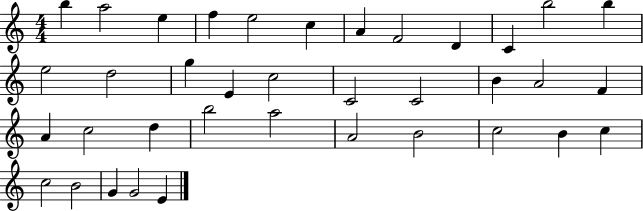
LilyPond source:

{
  \clef treble
  \numericTimeSignature
  \time 4/4
  \key c \major
  b''4 a''2 e''4 | f''4 e''2 c''4 | a'4 f'2 d'4 | c'4 b''2 b''4 | \break e''2 d''2 | g''4 e'4 c''2 | c'2 c'2 | b'4 a'2 f'4 | \break a'4 c''2 d''4 | b''2 a''2 | a'2 b'2 | c''2 b'4 c''4 | \break c''2 b'2 | g'4 g'2 e'4 | \bar "|."
}